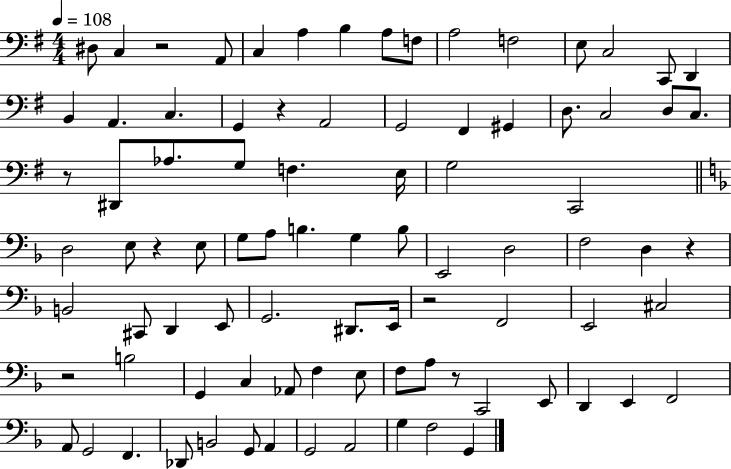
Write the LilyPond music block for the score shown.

{
  \clef bass
  \numericTimeSignature
  \time 4/4
  \key g \major
  \tempo 4 = 108
  dis8 c4 r2 a,8 | c4 a4 b4 a8 f8 | a2 f2 | e8 c2 c,8 d,4 | \break b,4 a,4. c4. | g,4 r4 a,2 | g,2 fis,4 gis,4 | d8. c2 d8 c8. | \break r8 dis,8 aes8. g8 f4. e16 | g2 c,2 | \bar "||" \break \key f \major d2 e8 r4 e8 | g8 a8 b4. g4 b8 | e,2 d2 | f2 d4 r4 | \break b,2 cis,8 d,4 e,8 | g,2. dis,8. e,16 | r2 f,2 | e,2 cis2 | \break r2 b2 | g,4 c4 aes,8 f4 e8 | f8 a8 r8 c,2 e,8 | d,4 e,4 f,2 | \break a,8 g,2 f,4. | des,8 b,2 g,8 a,4 | g,2 a,2 | g4 f2 g,4 | \break \bar "|."
}